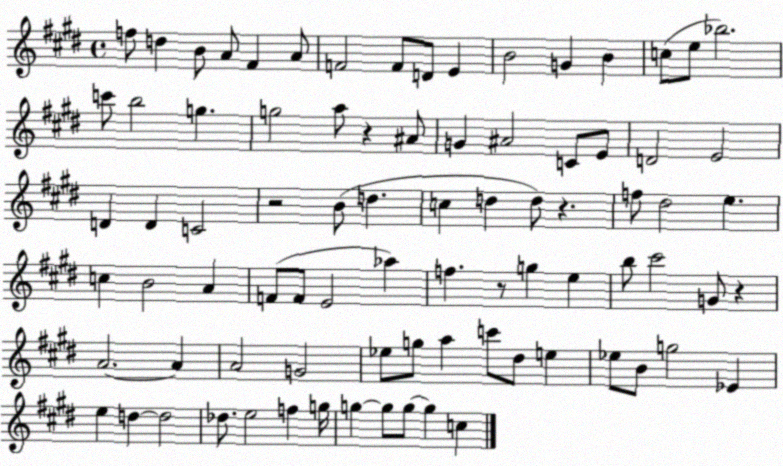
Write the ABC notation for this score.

X:1
T:
M:C
L:1/8
K:E
=f =d2 B A ^F2 A | =F4 =F =D E2 | B4 =G2 B2 | (=c e _b6) |
=c' b4 =g3 | =g4 a z2 ^A | =G2 ^A4 =C E | =D4 E4 |
=D2 =D2 =C4 | z4 (B =d3 | =c2 =d2 =d) z3 | =f d4 e3 |
=c2 B4 A2 | (=F =F E4 _a2) | =f3 z =g2 e2 | b c'4 =G z2 |
A6- A2 | A4 =G4 | _e =g a2 =c' d =e2 | _e B =g4 _E2 |
e2 =d2- =d4 | _d3/2 e4 =f2 =g/2 | =g2- =g =g- =g2 =c2 |]